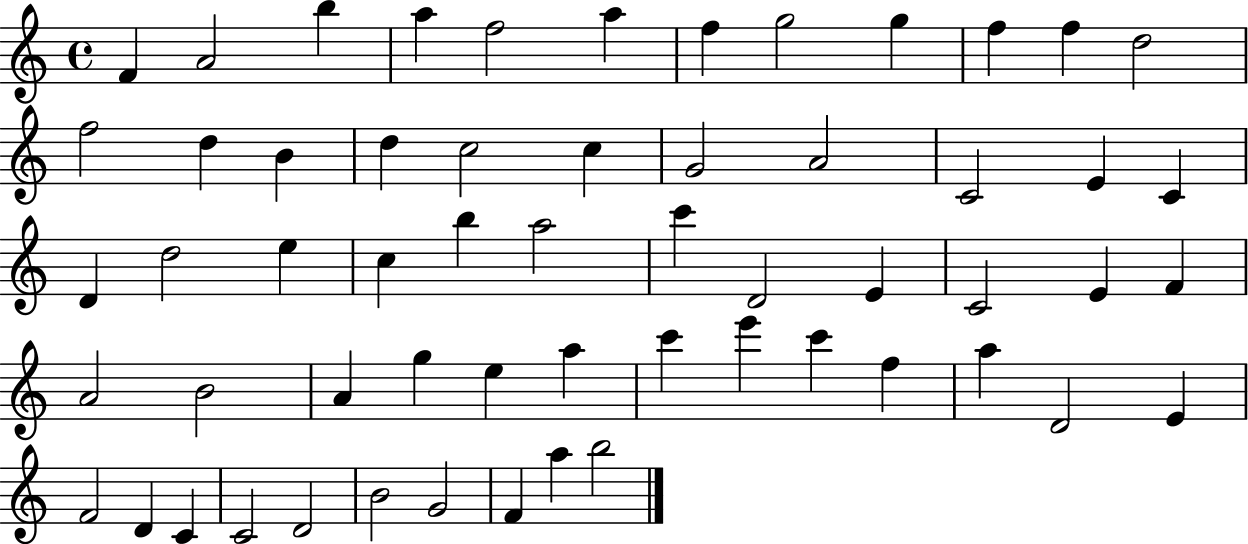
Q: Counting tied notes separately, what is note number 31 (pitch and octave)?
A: D4